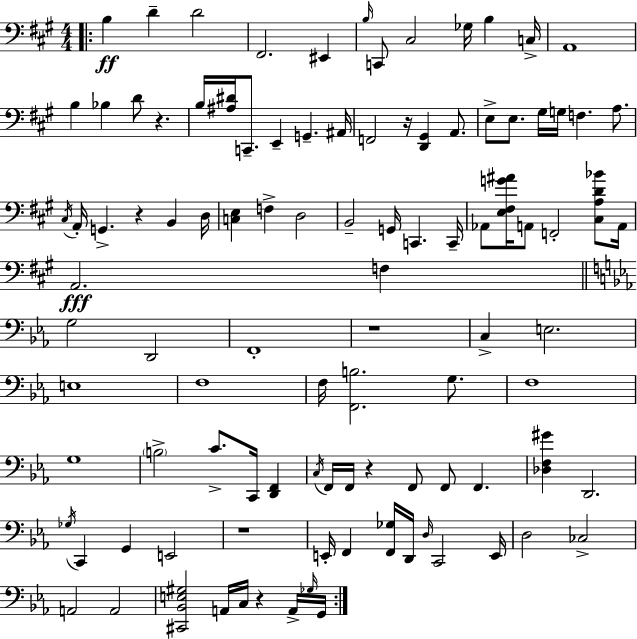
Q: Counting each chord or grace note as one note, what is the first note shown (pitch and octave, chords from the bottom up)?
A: B3